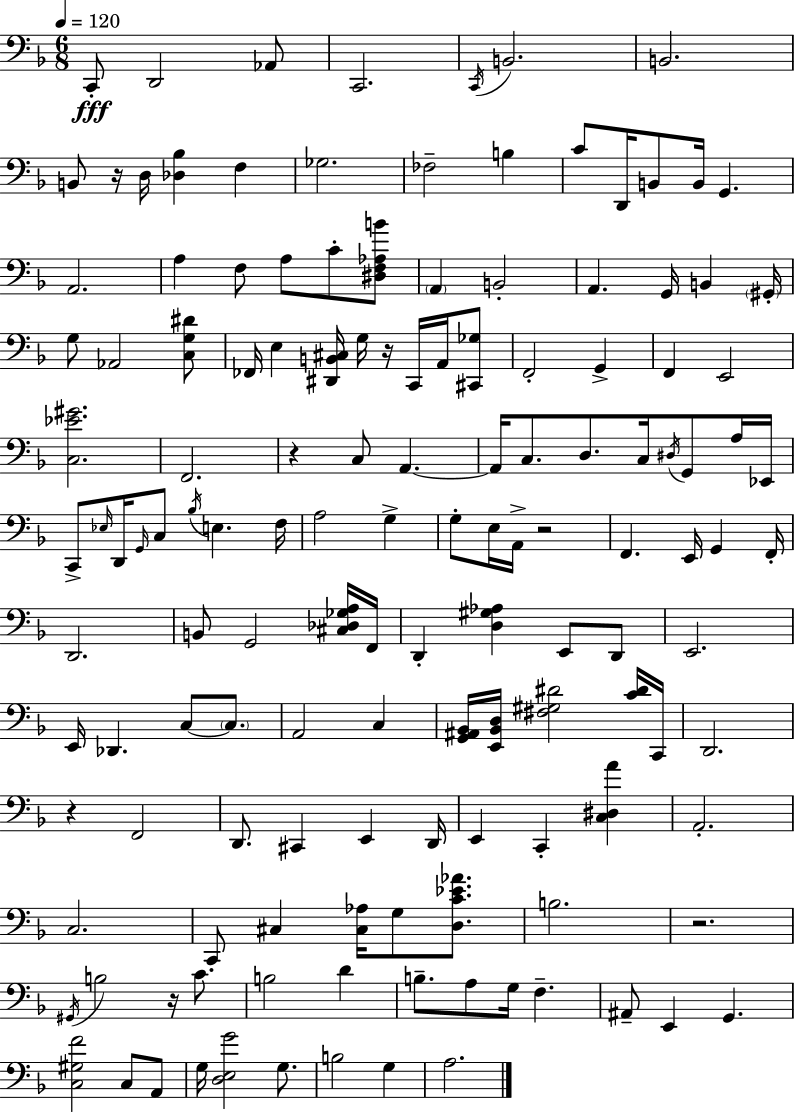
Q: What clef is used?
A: bass